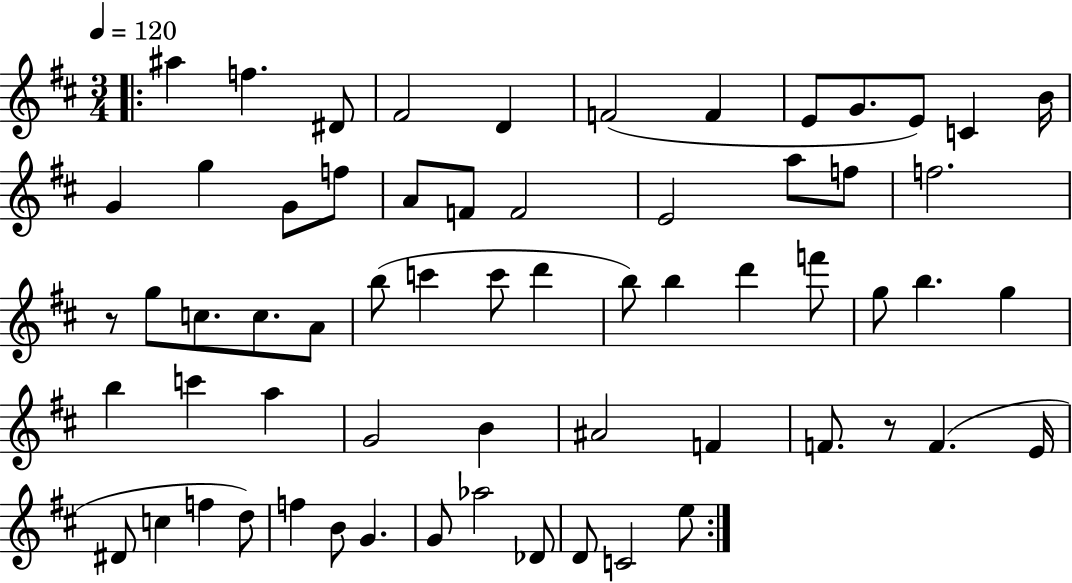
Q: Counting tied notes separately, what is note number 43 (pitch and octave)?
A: B4